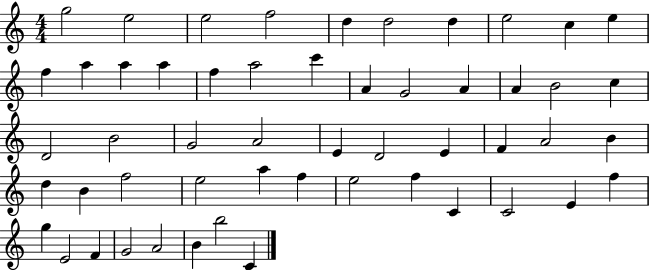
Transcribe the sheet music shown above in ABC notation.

X:1
T:
M:4/4
L:1/8
K:C
g4 e4 | e4 f4 | d2 d4 d2 | e4 c2 e2 |
f2 a2 a2 a2 | f2 a4 c'2 | A2 G4 A2 | A2 B4 c2 |
D4 B4 | G4 A4 | E2 D4 E2 | F2 A4 B2 |
d2 B2 f4 | e4 a2 f2 | e4 f2 C2 | C4 E2 f2 |
g2 E4 F2 | G4 A4 | B2 b4 C2 |]